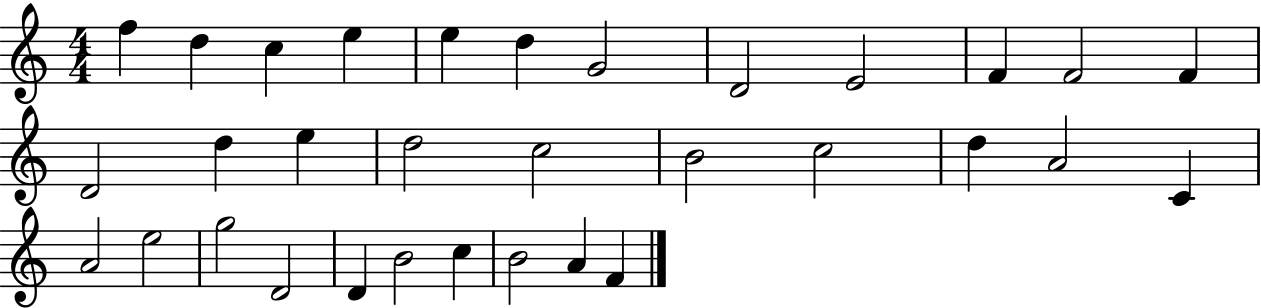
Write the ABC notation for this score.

X:1
T:
M:4/4
L:1/8
K:C
f2 d2 c2 e2 | e2 d2 G4 | D4 E4 | F2 F4 F2 |
D4 d2 e2 | d4 c4 | B4 c4 | d2 A4 C2 |
A4 e4 | g4 D4 | D2 B4 c2 | B4 A2 F2 |]